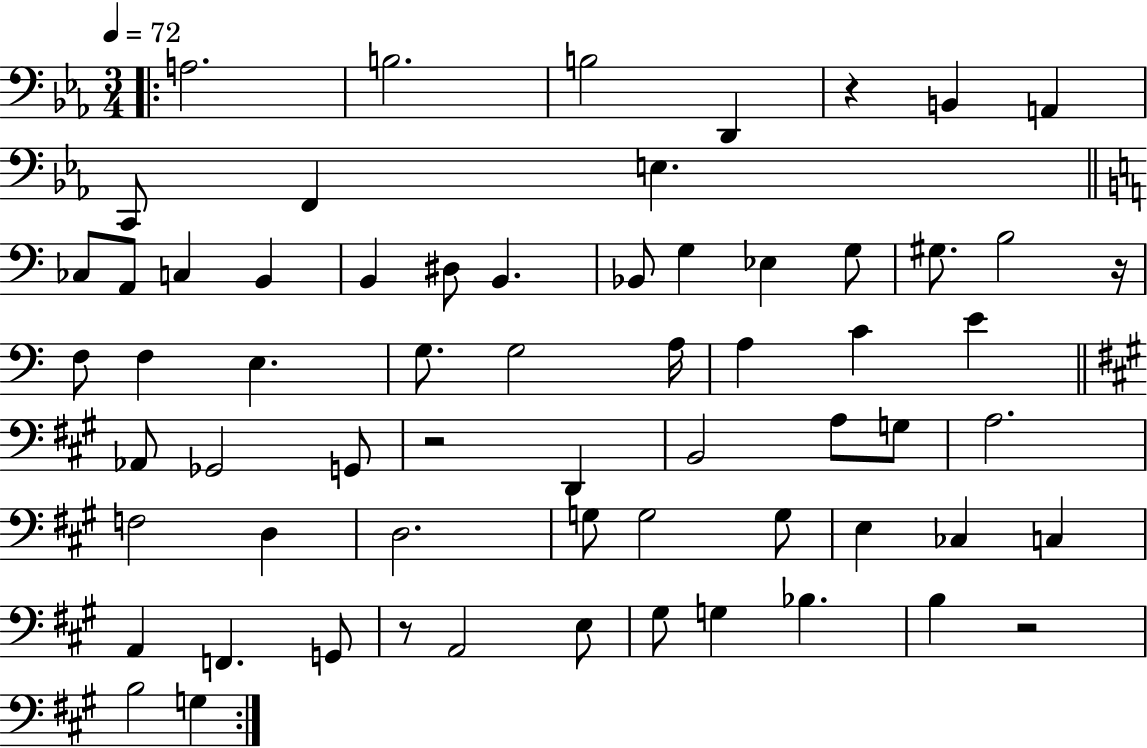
X:1
T:
M:3/4
L:1/8
Q:1/4=72
K:Eb clef=bass
|: =A,6 | =B,6 | =B,4 D,,2 | z2 =B,,2 =A,,2 |
C,, F,,2 =E,3 ||
K:C clef=bass
_C, A,, =C,2 B,,2 | B,,2 ^D, B,,3 | _B,, G,2 _E,2 G, | ^G,3/2 B,4 z/2 |
F, F,2 E,3 | G,3/2 G,4 A,/2 | A,2 C2 E2 ||
K:A clef=bass
_A,, _G,,4 =G,, | z4 D,,2 | B,,4 A, =G, | A,6 |
=F,4 D,2 | D,6 | =G, =G,4 =G, | E,2 _C,2 =C,2 |
A,,2 =F,,3 =G,, | z A,,4 E, | G, =G,2 _B,3 | B,2 z4 |
B,4 =G,2 :|